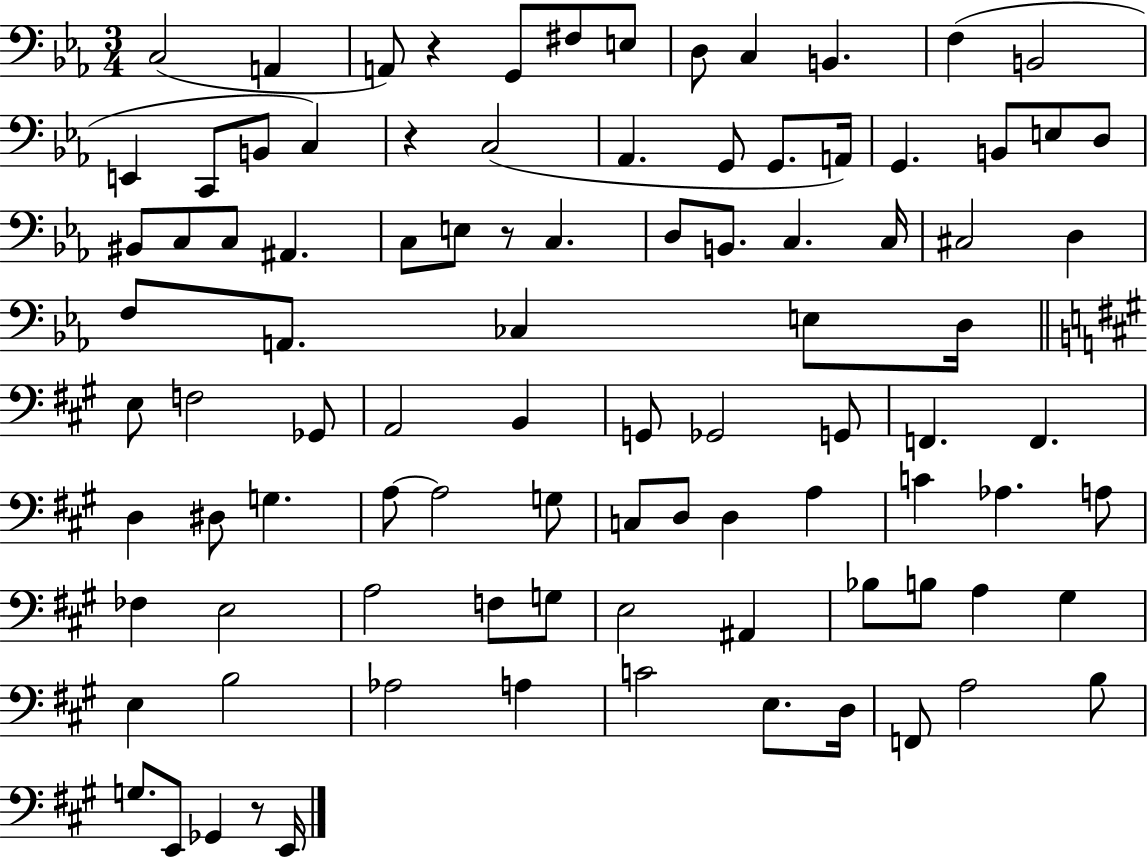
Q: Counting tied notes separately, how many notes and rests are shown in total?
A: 94